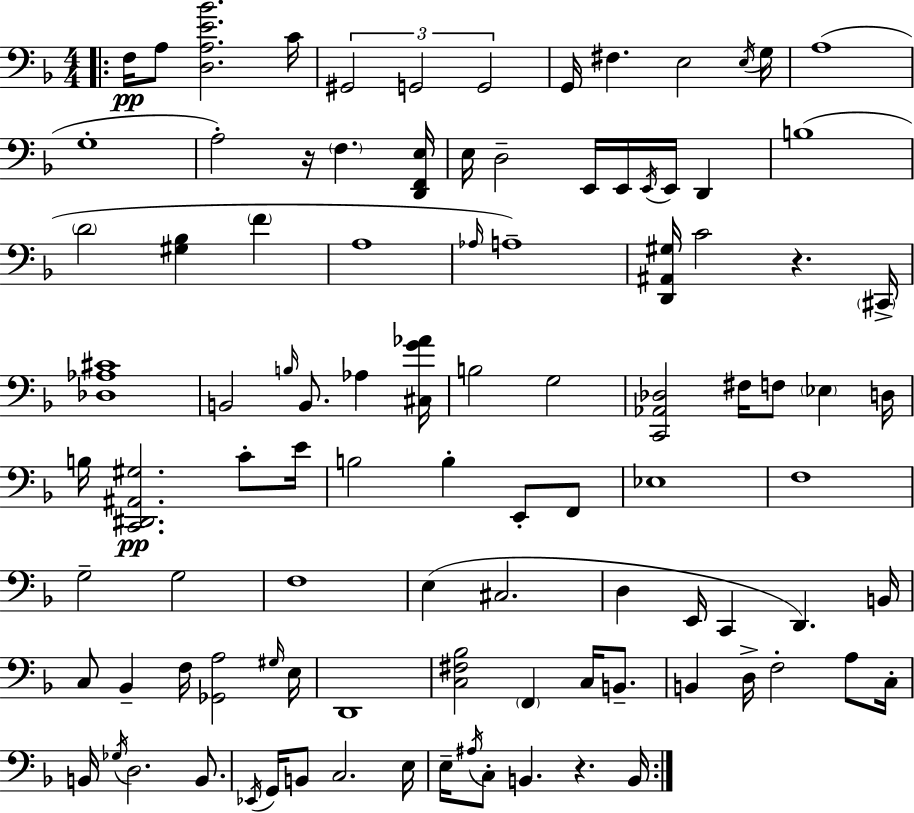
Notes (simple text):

F3/s A3/e [D3,A3,E4,Bb4]/h. C4/s 3(G#2/h G2/h G2/h) G2/s F#3/q. E3/h {E3/s} G3/s A3/w G3/w A3/h R/s F3/q. [D2,F2,E3]/s E3/s D3/h E2/s E2/s {E2/s} E2/s D2/q B3/w D4/h [G#3,Bb3]/q F4/q A3/w {Ab3/s} A3/w [D2,A#2,G#3]/s C4/h R/q. C#2/s [Db3,Ab3,C#4]/w B2/h {B3/s} B2/e. Ab3/q [C#3,G4,Ab4]/s B3/h G3/h [C2,Ab2,Db3]/h F#3/s F3/e Eb3/q D3/s B3/s [C2,D#2,A#2,G#3]/h. C4/e E4/s B3/h B3/q E2/e F2/e Eb3/w F3/w G3/h G3/h F3/w E3/q C#3/h. D3/q E2/s C2/q D2/q. B2/s C3/e Bb2/q F3/s [Gb2,A3]/h {G#3/s} E3/s D2/w [C3,F#3,Bb3]/h F2/q C3/s B2/e. B2/q D3/s F3/h A3/e C3/s B2/s {Gb3/s} D3/h. B2/e. {Eb2/s} G2/s B2/e C3/h. E3/s E3/s {A#3/s} C3/e B2/q. R/q. B2/s